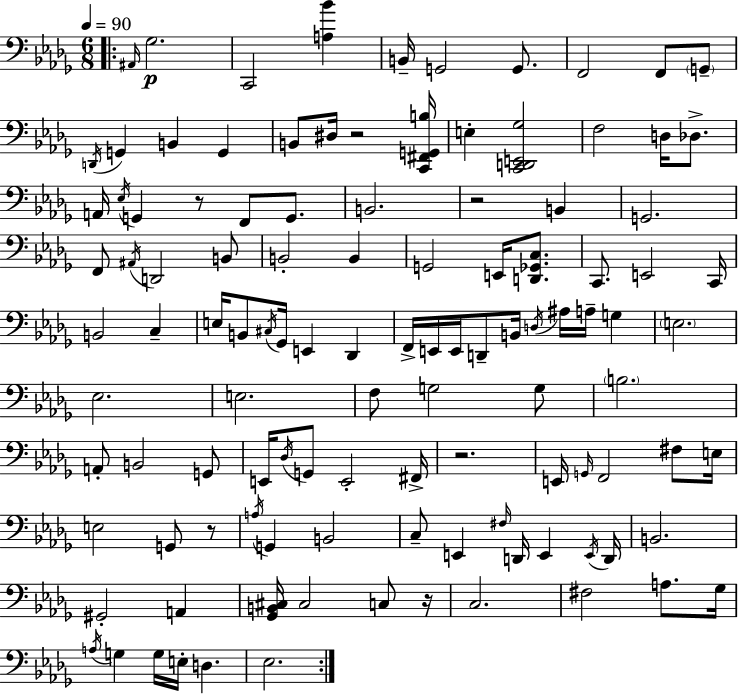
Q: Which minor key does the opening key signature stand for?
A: Bb minor